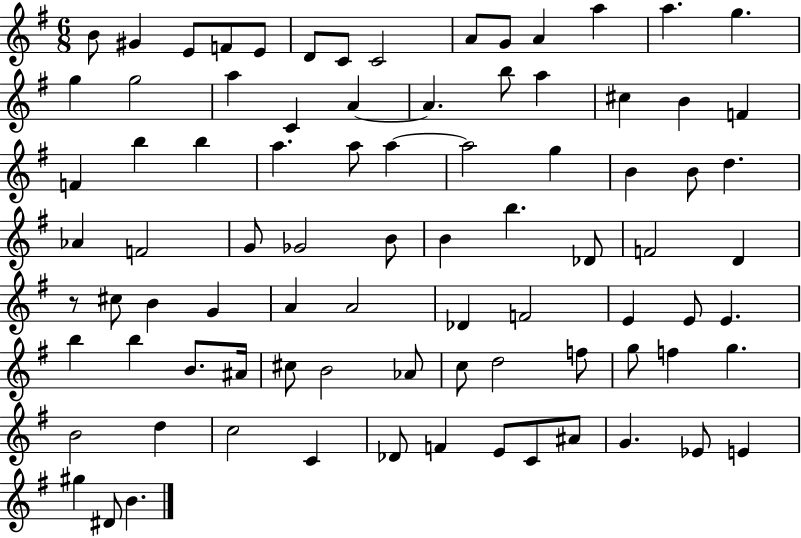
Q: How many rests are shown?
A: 1